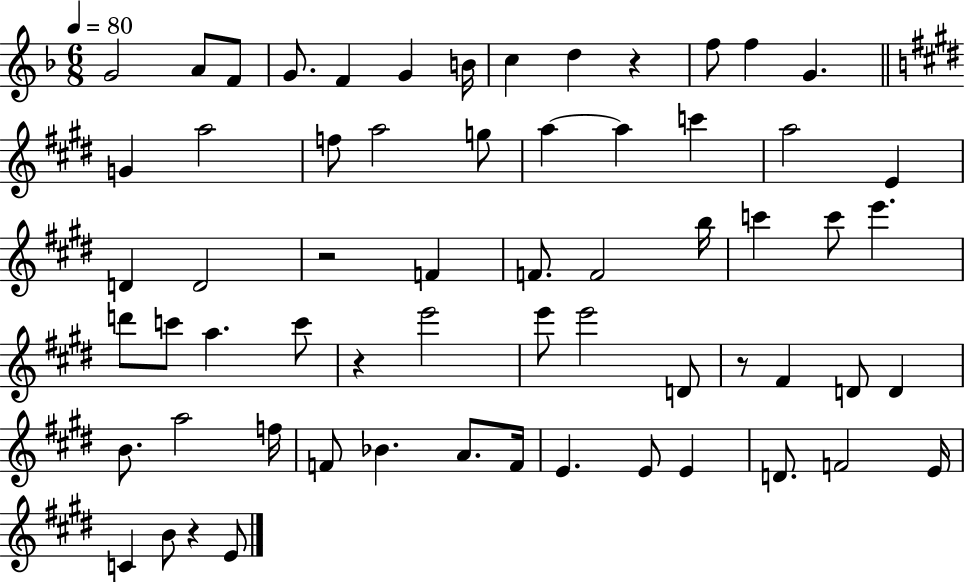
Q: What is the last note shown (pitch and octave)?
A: E4